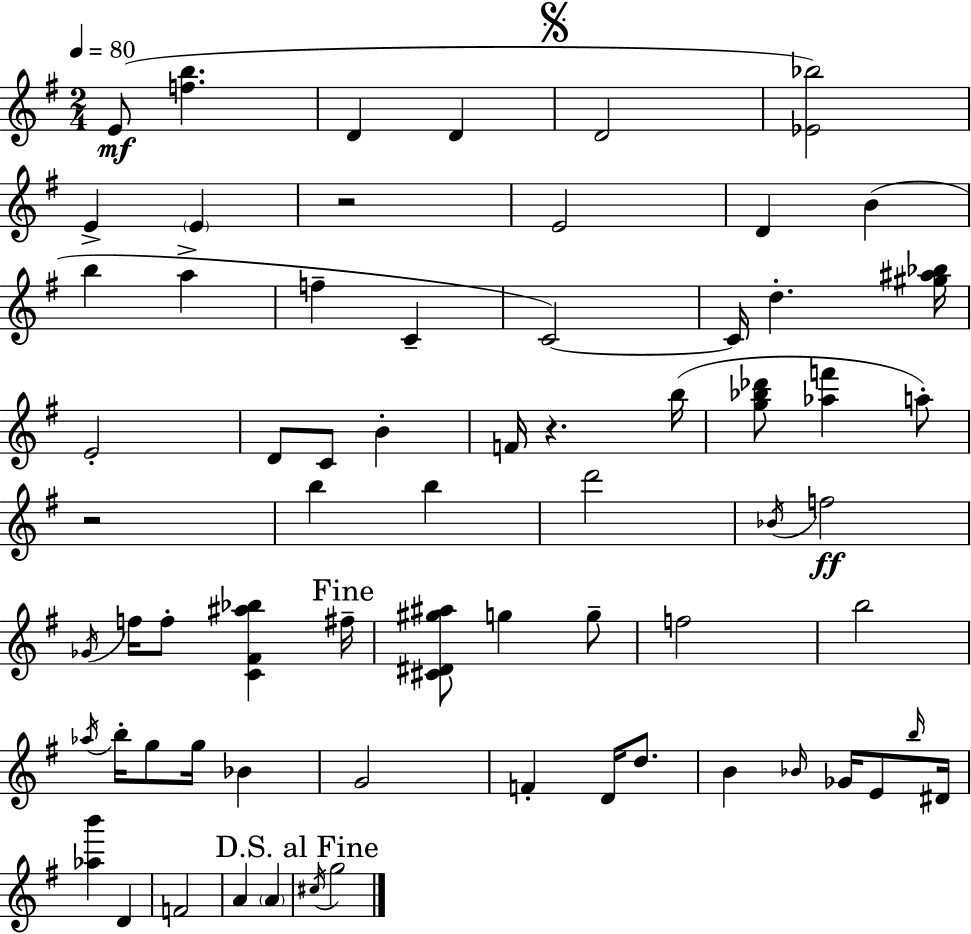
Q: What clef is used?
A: treble